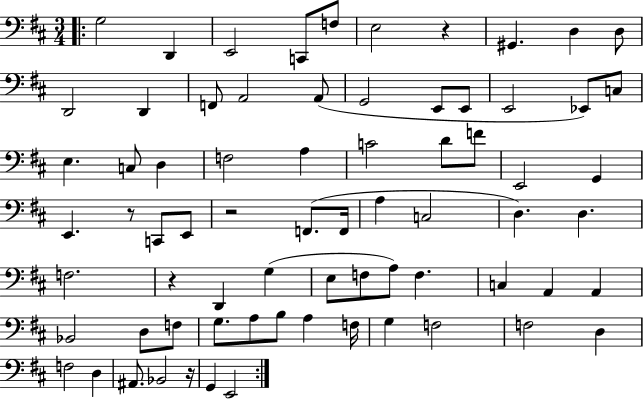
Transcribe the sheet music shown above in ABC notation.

X:1
T:
M:3/4
L:1/8
K:D clef=bass
|: G,4 D,,2 | E,,4 =C,, =F, | E,4 z2 | ^G,,3 D,2 D, |
D,,4 D,,2 | =F,, A,,4 (A,, | G,,4 E,, E,, | E,,4 _E,,) =C, |
E,3 =C, D,2 | =F,4 A,2 | =C4 D =F | E,,4 G,,2 |
E,,3 z =C,, E,, | z4 (=F,,3/2 =F,,/2 | A,2 =C,4 | D,3) D,3 |
=F,6 | z2 D,,2 (G,2 | E, =F, A,) =F,3 | =C,2 A,,2 A,,2 |
_B,,4 D, =F, | G,3/2 A, B, A,2 =F,/2 | G,2 =F,4 | =F,4 D,2 |
=F,4 D,2 | ^A,,3/2 _B,,4 z/2 | G,,2 E,,4 :|